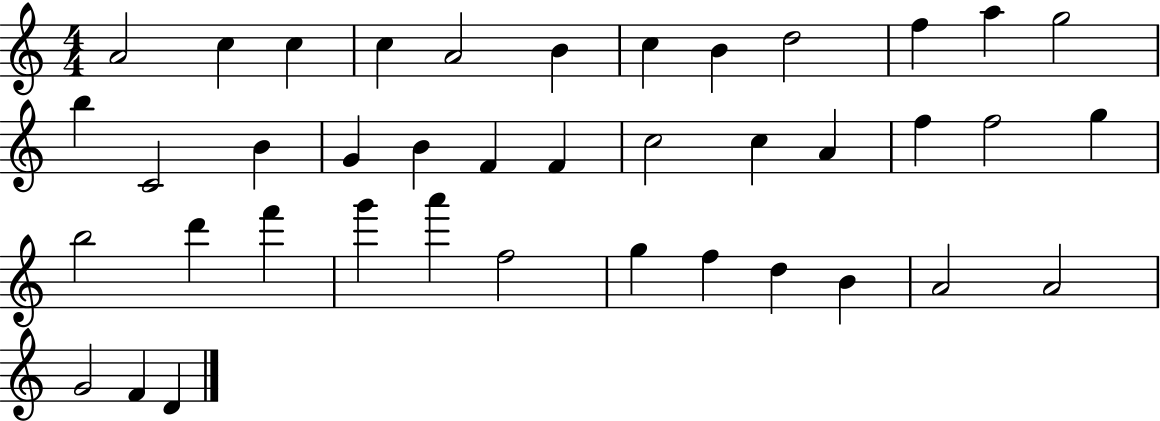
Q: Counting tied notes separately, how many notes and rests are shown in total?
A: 40